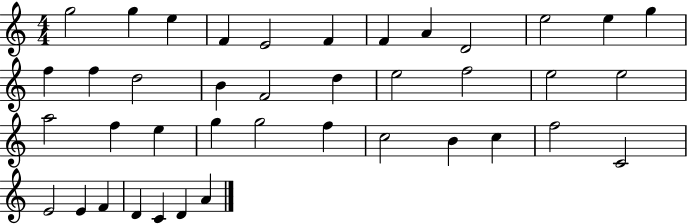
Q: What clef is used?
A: treble